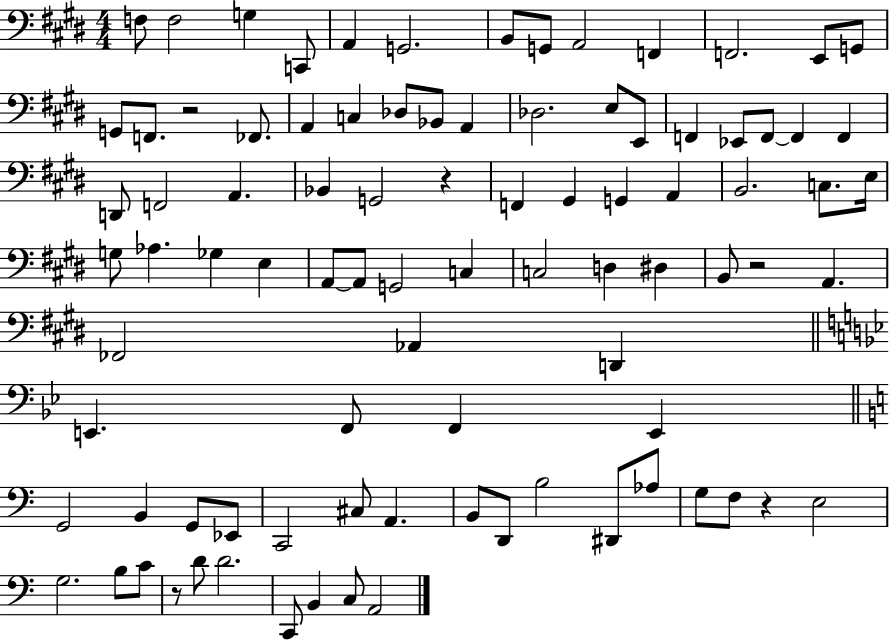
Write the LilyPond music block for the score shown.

{
  \clef bass
  \numericTimeSignature
  \time 4/4
  \key e \major
  f8 f2 g4 c,8 | a,4 g,2. | b,8 g,8 a,2 f,4 | f,2. e,8 g,8 | \break g,8 f,8. r2 fes,8. | a,4 c4 des8 bes,8 a,4 | des2. e8 e,8 | f,4 ees,8 f,8~ f,4 f,4 | \break d,8 f,2 a,4. | bes,4 g,2 r4 | f,4 gis,4 g,4 a,4 | b,2. c8. e16 | \break g8 aes4. ges4 e4 | a,8~ a,8 g,2 c4 | c2 d4 dis4 | b,8 r2 a,4. | \break fes,2 aes,4 d,4 | \bar "||" \break \key g \minor e,4. f,8 f,4 e,4 | \bar "||" \break \key c \major g,2 b,4 g,8 ees,8 | c,2 cis8 a,4. | b,8 d,8 b2 dis,8 aes8 | g8 f8 r4 e2 | \break g2. b8 c'8 | r8 d'8 d'2. | c,8 b,4 c8 a,2 | \bar "|."
}